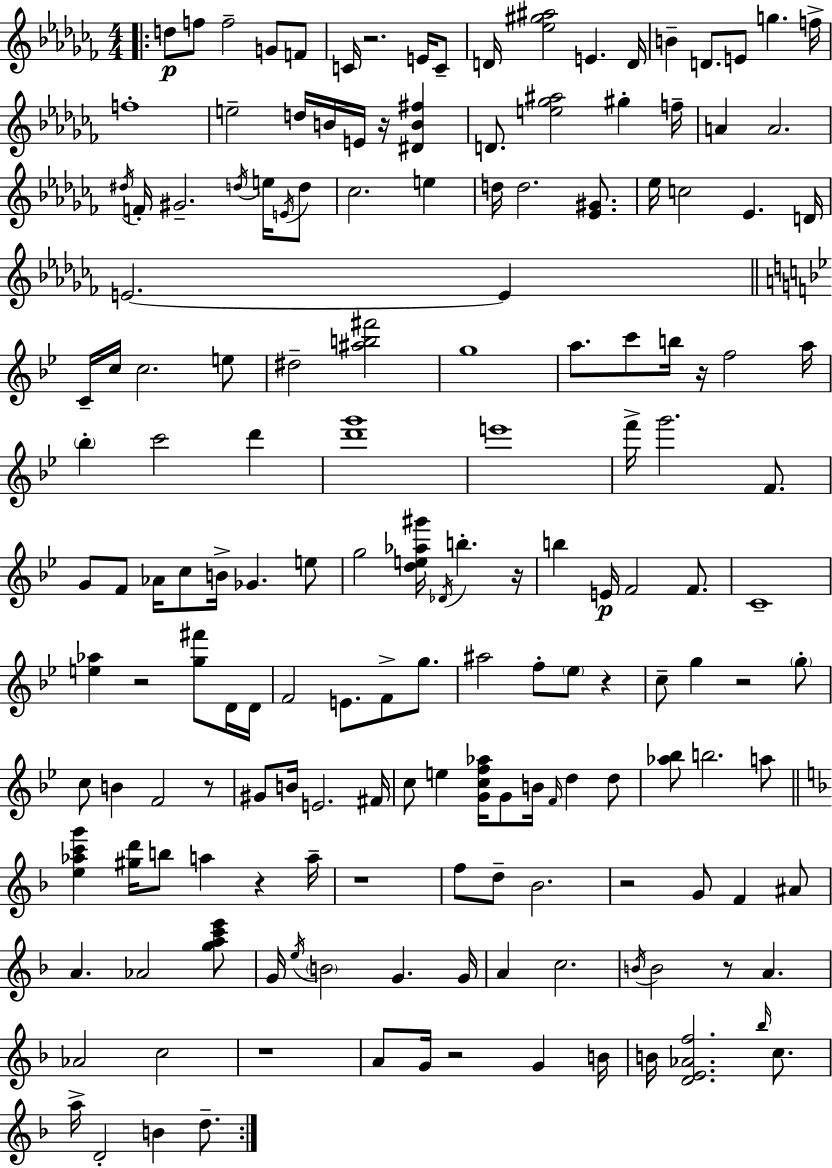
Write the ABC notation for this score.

X:1
T:
M:4/4
L:1/8
K:Abm
|: !p!=d =f !tenuto!=f4 =G =F | =C/2 z6 =E/2 !tenuto!=C | =D/2 [e^g^a]4 =E3 =D/2 | !tenuto!=B2 =D3/2 =E =g3 !accent!=f/2 |
.=f8 | !tenuto!=e4 =d/2 =B/2 =E/2 z/2 [^D=B^f]2 | =D3/2 [=eg^a]4 .^g2 !tenuto!=f/2 | =A2 =A6 |
{/^d/2} .=F/2 !tenuto!^G6 {/=d/2} =e/2 {/=E/2} =d | c6 =e2 | =d/2 =d6 [E^G]3/2 | e/2 =c4 E3 =D/2 |
=E6- =E2 ||
K:Bb
!tenuto!C/2 c/2 c6 =e | !tenuto!^d4 [^a=b^f']4 | g8 | a3/2 c' =b/2 z/2 f4 a/2 |
.b2 c'4 d'2 | [d'g']8 | =e'8 | !accent!f'/2 g'6 F3/2 |
G F _A/2 c !accent!=B/2 _G3 =e | g4 [d=e_a^g']/2 {/_D/2} .=b3 z/2 | =b2 !p!=E/2 F4 F3/2 | !tenuto!C8 |
[=e_a]2 z4 [g^f'] D/2 D/2 | F4 =E3/2 !accent!F g3/2 | ^a4 .f e z2 | !tenuto!c g2 z4 .g |
c =B2 F4 z | ^G =B/2 =E6 ^F/2 | c =e2 [Gcf_a]/2 G =B/2 {F/2} d2 d | [_ab] =b6 =a ||
K:F
[e_ac'g']2 [^gd']/2 =b =a2 z2 !tenuto!=a/2 | z8 | f !tenuto!d B6 | z4 G F2 ^A |
A3 _A4 [g=ac'e'] | G/2 {/e/2} =B4 G3 G/2 | A2 c6 | {/=B/2} =B4 z A3 |
_A4 c4 | z8 | A G/2 z4 G2 =B/2 | =B/2 [DE_Af]6 {_b/2} c3/2 |
!accent!a/2 .D4 =B2 !tenuto!d3/2 :|